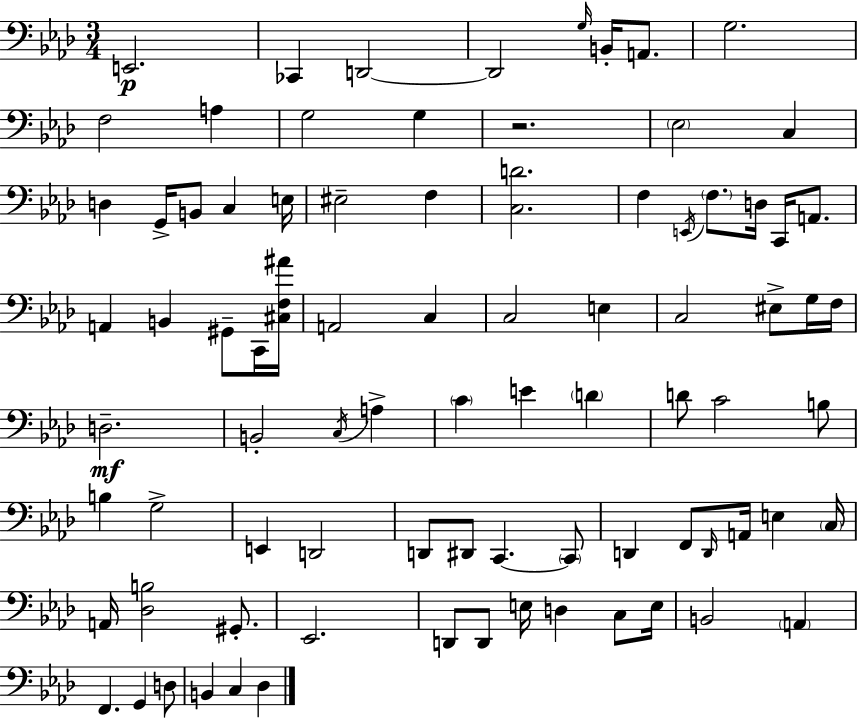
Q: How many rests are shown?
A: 1